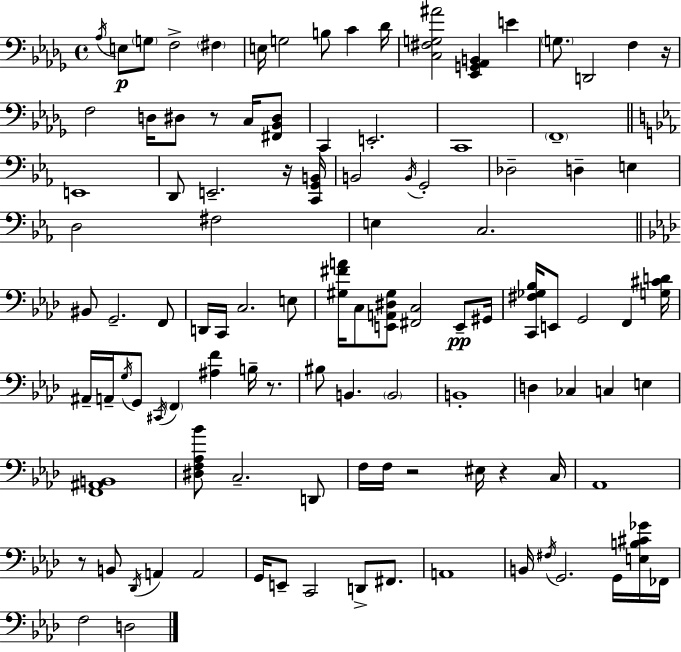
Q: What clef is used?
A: bass